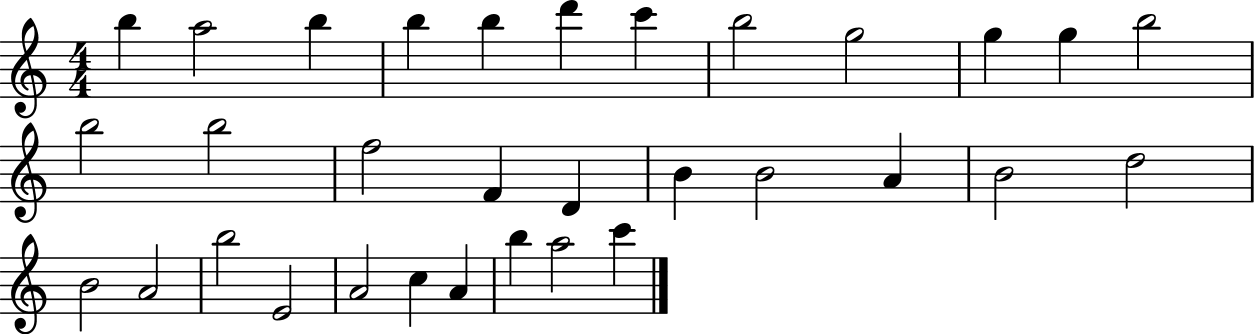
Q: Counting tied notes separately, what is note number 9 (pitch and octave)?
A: G5